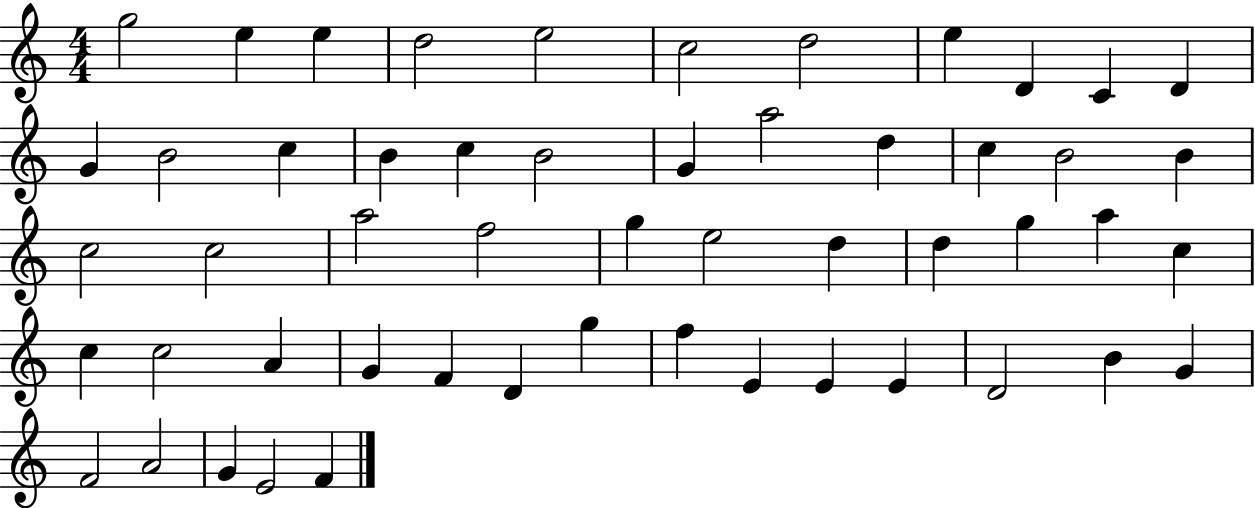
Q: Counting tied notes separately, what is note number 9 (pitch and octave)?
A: D4